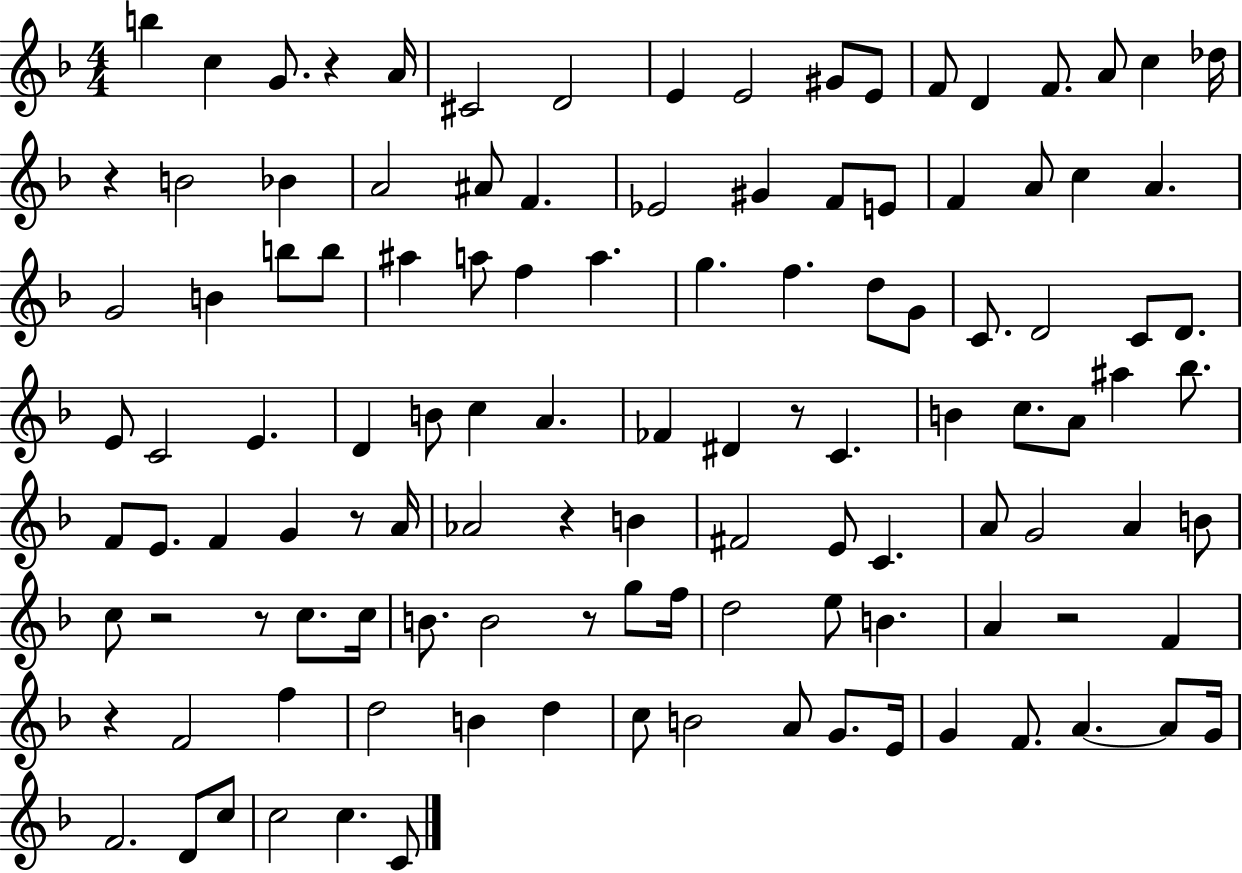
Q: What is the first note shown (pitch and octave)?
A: B5